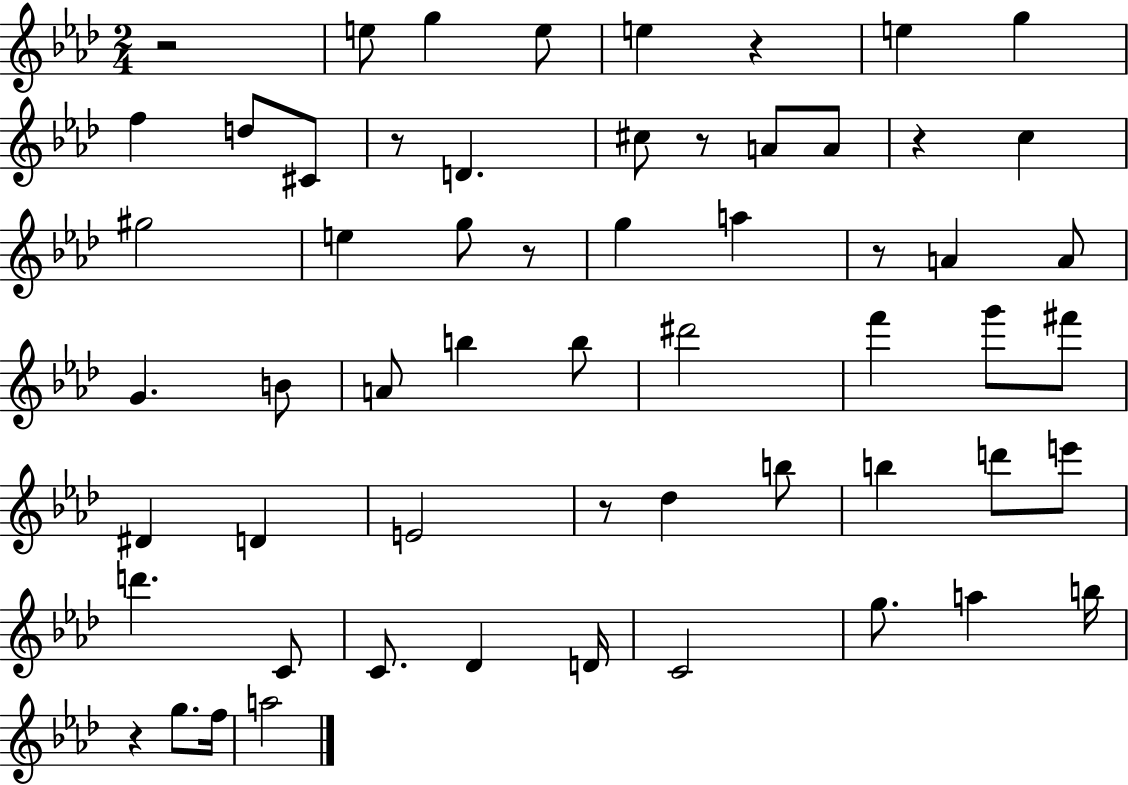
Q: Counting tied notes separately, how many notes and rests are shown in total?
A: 59